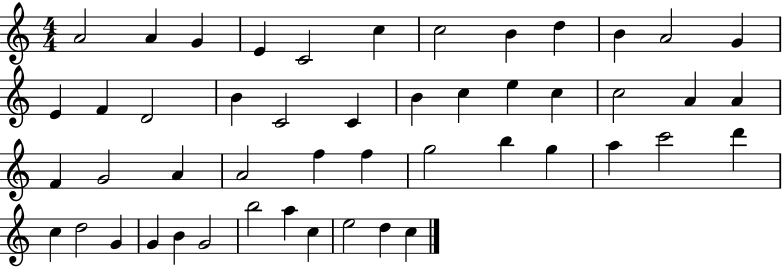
{
  \clef treble
  \numericTimeSignature
  \time 4/4
  \key c \major
  a'2 a'4 g'4 | e'4 c'2 c''4 | c''2 b'4 d''4 | b'4 a'2 g'4 | \break e'4 f'4 d'2 | b'4 c'2 c'4 | b'4 c''4 e''4 c''4 | c''2 a'4 a'4 | \break f'4 g'2 a'4 | a'2 f''4 f''4 | g''2 b''4 g''4 | a''4 c'''2 d'''4 | \break c''4 d''2 g'4 | g'4 b'4 g'2 | b''2 a''4 c''4 | e''2 d''4 c''4 | \break \bar "|."
}